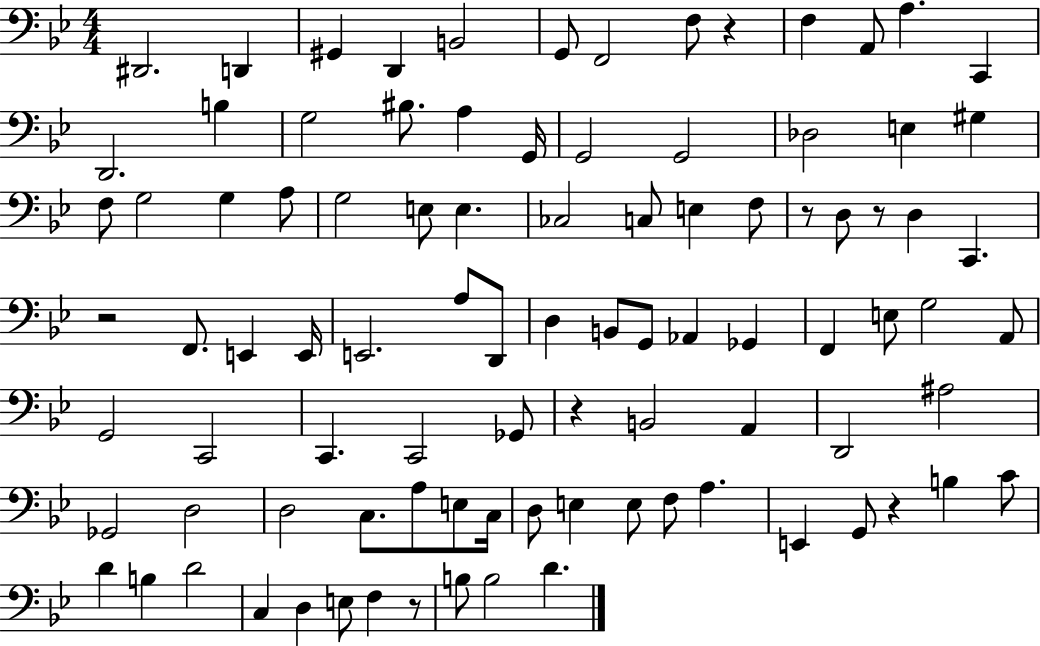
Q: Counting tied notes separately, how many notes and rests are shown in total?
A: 94